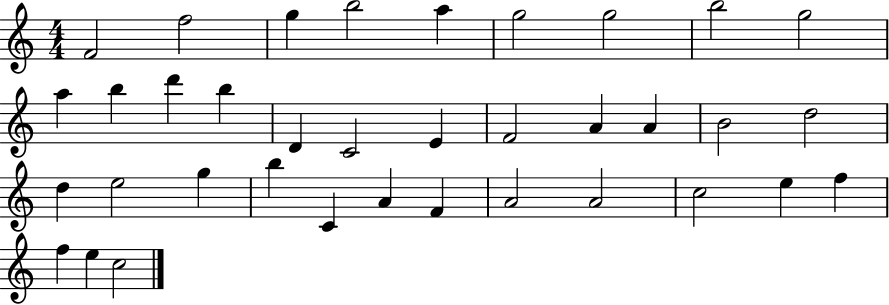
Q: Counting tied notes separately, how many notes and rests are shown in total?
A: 36